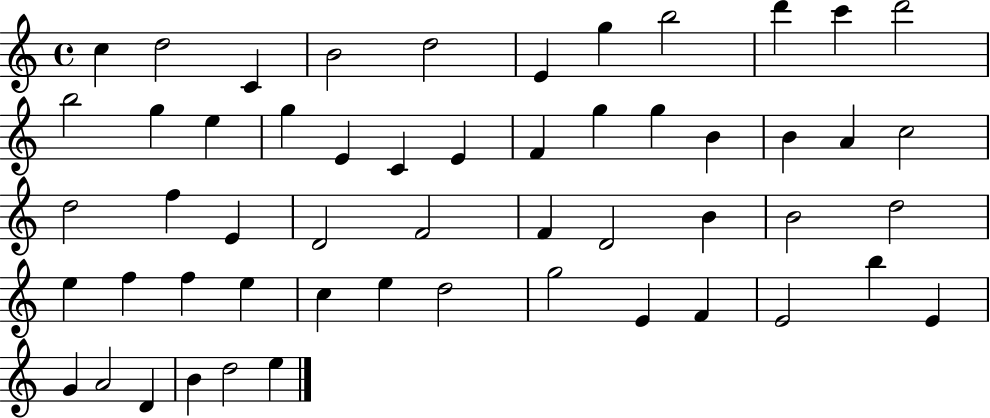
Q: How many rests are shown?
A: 0